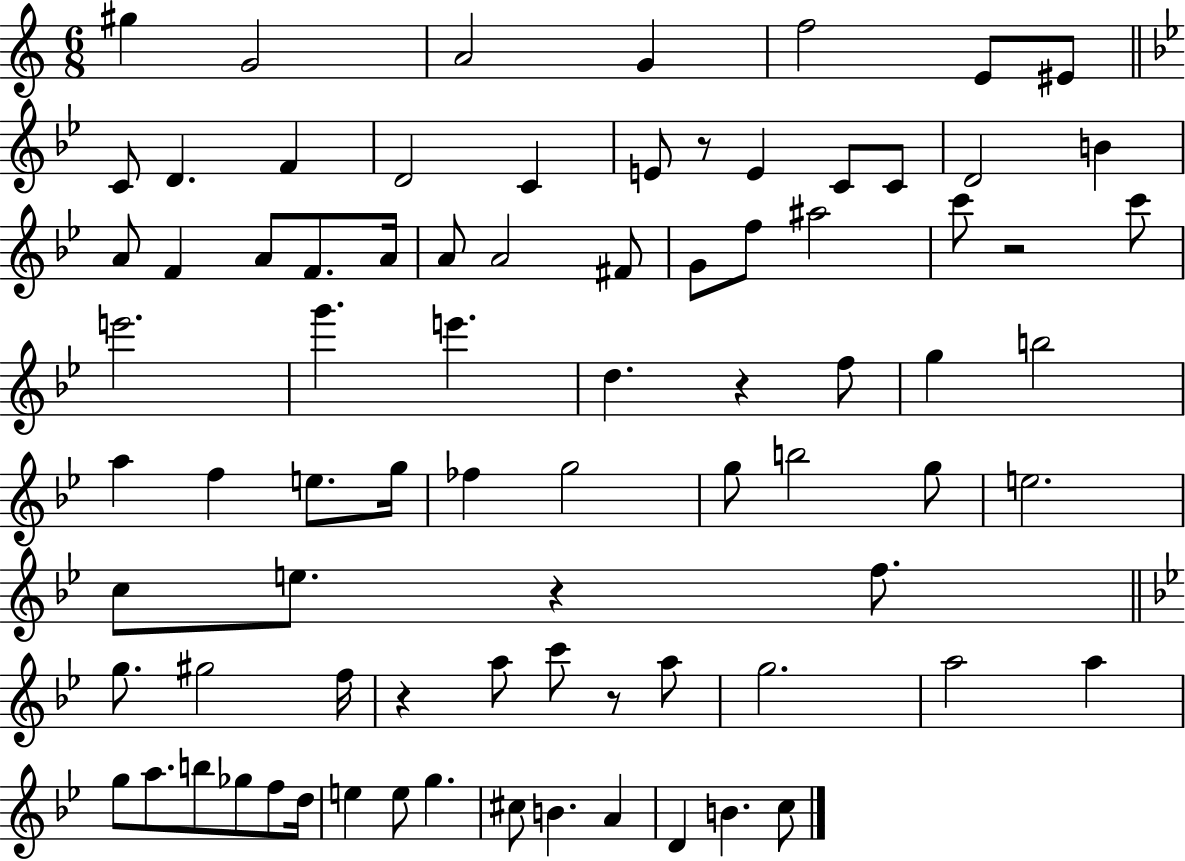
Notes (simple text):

G#5/q G4/h A4/h G4/q F5/h E4/e E#4/e C4/e D4/q. F4/q D4/h C4/q E4/e R/e E4/q C4/e C4/e D4/h B4/q A4/e F4/q A4/e F4/e. A4/s A4/e A4/h F#4/e G4/e F5/e A#5/h C6/e R/h C6/e E6/h. G6/q. E6/q. D5/q. R/q F5/e G5/q B5/h A5/q F5/q E5/e. G5/s Fb5/q G5/h G5/e B5/h G5/e E5/h. C5/e E5/e. R/q F5/e. G5/e. G#5/h F5/s R/q A5/e C6/e R/e A5/e G5/h. A5/h A5/q G5/e A5/e. B5/e Gb5/e F5/e D5/s E5/q E5/e G5/q. C#5/e B4/q. A4/q D4/q B4/q. C5/e